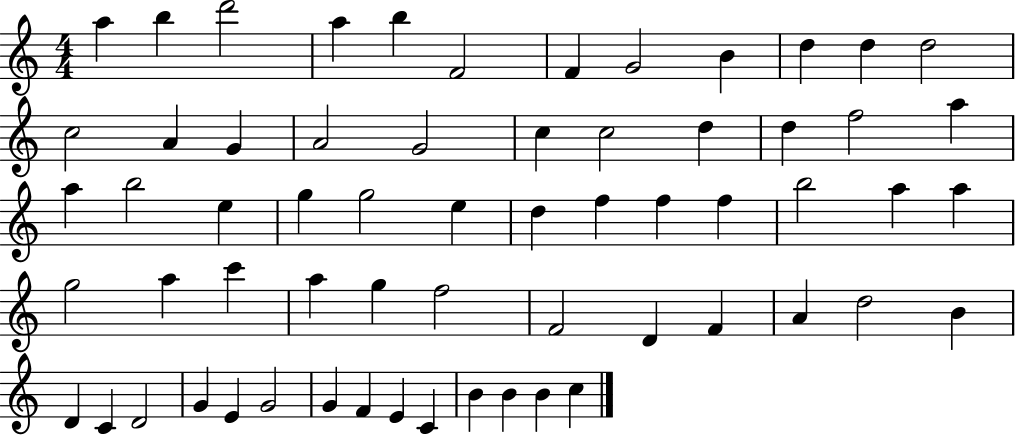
A5/q B5/q D6/h A5/q B5/q F4/h F4/q G4/h B4/q D5/q D5/q D5/h C5/h A4/q G4/q A4/h G4/h C5/q C5/h D5/q D5/q F5/h A5/q A5/q B5/h E5/q G5/q G5/h E5/q D5/q F5/q F5/q F5/q B5/h A5/q A5/q G5/h A5/q C6/q A5/q G5/q F5/h F4/h D4/q F4/q A4/q D5/h B4/q D4/q C4/q D4/h G4/q E4/q G4/h G4/q F4/q E4/q C4/q B4/q B4/q B4/q C5/q